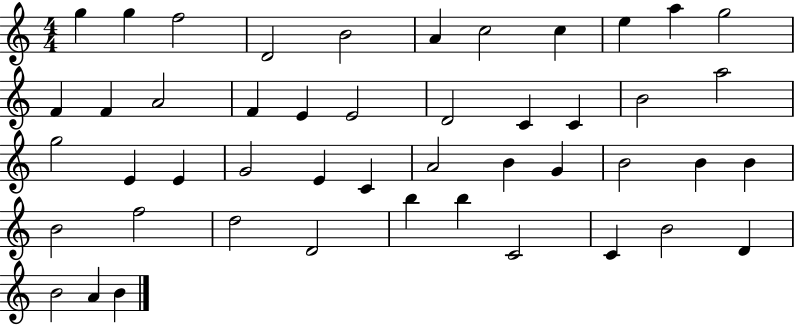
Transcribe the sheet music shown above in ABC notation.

X:1
T:
M:4/4
L:1/8
K:C
g2 g2 f4 | D4 B4 | A2 c4 c2 | e2 a2 g4 |
F2 F2 A4 | F2 E2 E4 | D4 C2 C2 | B4 a4 |
g4 E2 E2 | G4 E2 C2 | A4 B2 G2 | B4 B2 B2 |
B4 f4 | d4 D4 | b2 b2 C4 | C2 B4 D2 |
B4 A2 B2 |]